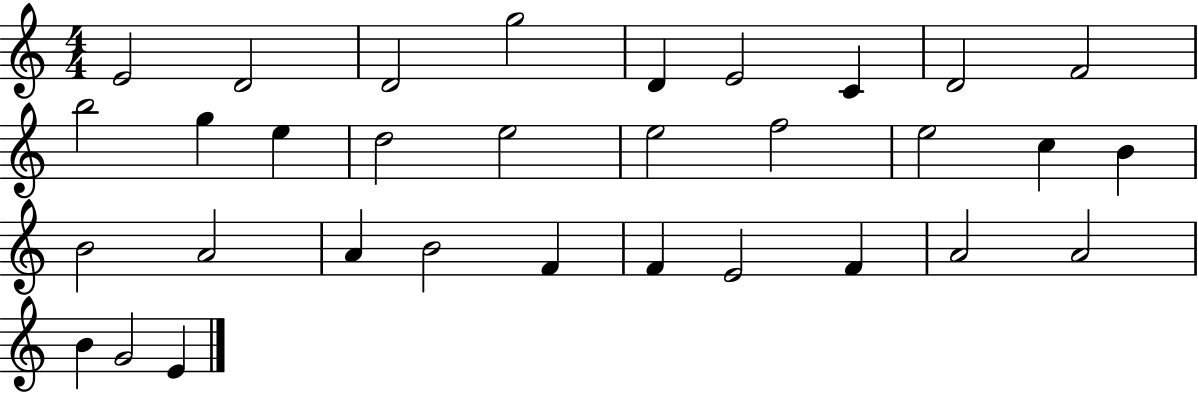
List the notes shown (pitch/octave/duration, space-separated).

E4/h D4/h D4/h G5/h D4/q E4/h C4/q D4/h F4/h B5/h G5/q E5/q D5/h E5/h E5/h F5/h E5/h C5/q B4/q B4/h A4/h A4/q B4/h F4/q F4/q E4/h F4/q A4/h A4/h B4/q G4/h E4/q